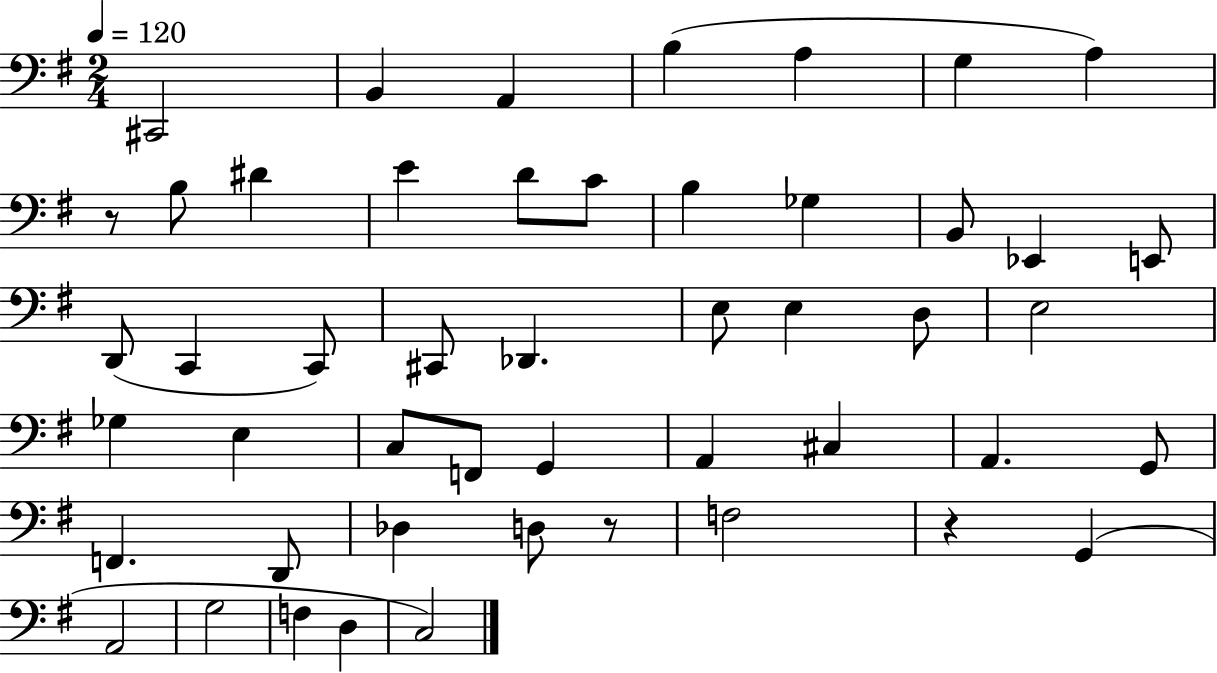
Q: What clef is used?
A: bass